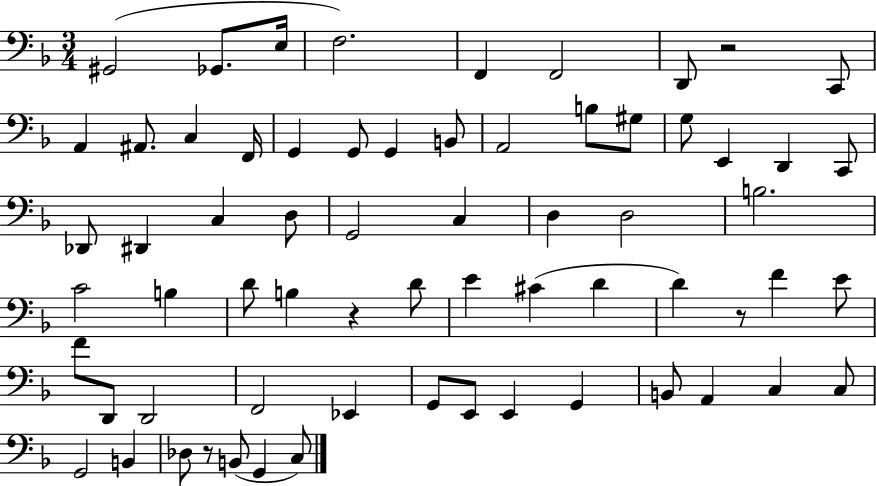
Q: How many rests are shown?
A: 4